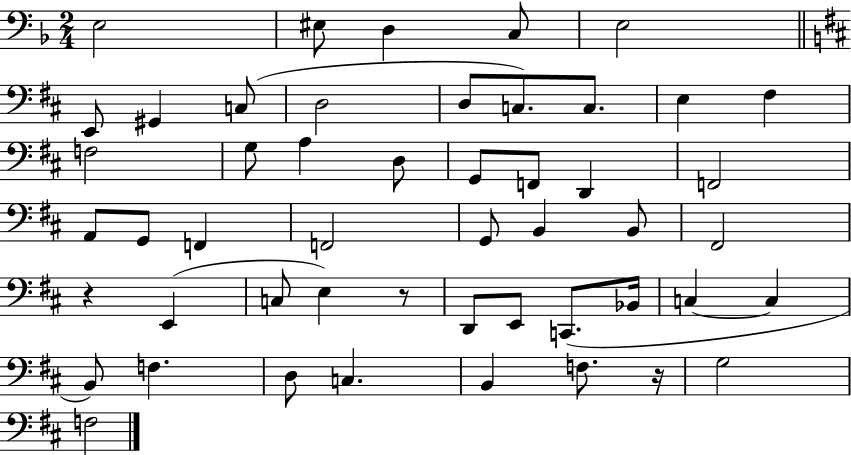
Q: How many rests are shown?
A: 3